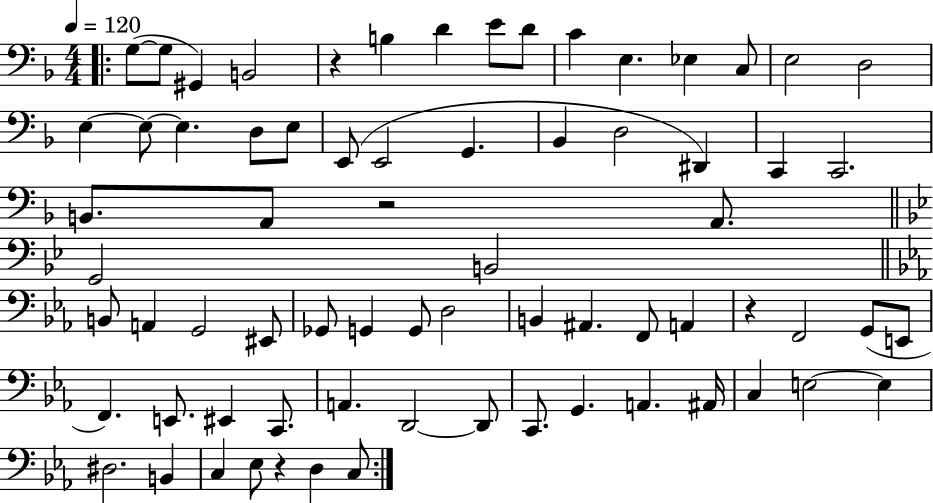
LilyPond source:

{
  \clef bass
  \numericTimeSignature
  \time 4/4
  \key f \major
  \tempo 4 = 120
  \repeat volta 2 { \bar ".|:" g8~( g8 gis,4) b,2 | r4 b4 d'4 e'8 d'8 | c'4 e4. ees4 c8 | e2 d2 | \break e4~ e8~ e4. d8 e8 | e,8( e,2 g,4. | bes,4 d2 dis,4) | c,4 c,2. | \break b,8. a,8 r2 a,8. | \bar "||" \break \key g \minor g,2 b,2 | \bar "||" \break \key ees \major b,8 a,4 g,2 eis,8 | ges,8 g,4 g,8 d2 | b,4 ais,4. f,8 a,4 | r4 f,2 g,8( e,8 | \break f,4.) e,8. eis,4 c,8. | a,4. d,2~ d,8 | c,8. g,4. a,4. ais,16 | c4 e2~ e4 | \break dis2. b,4 | c4 ees8 r4 d4 c8 | }
}